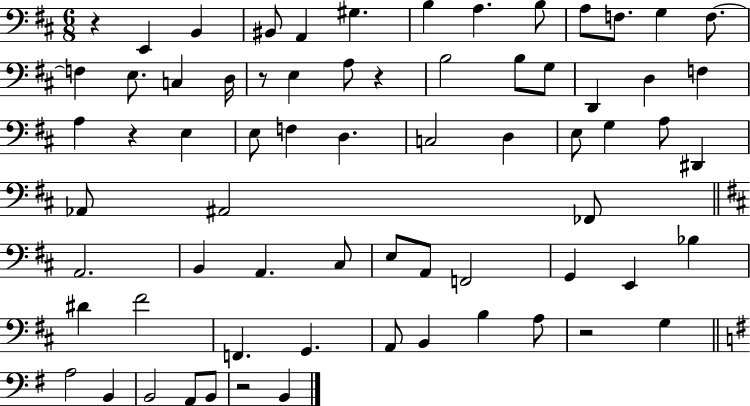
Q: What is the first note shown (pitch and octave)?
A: E2